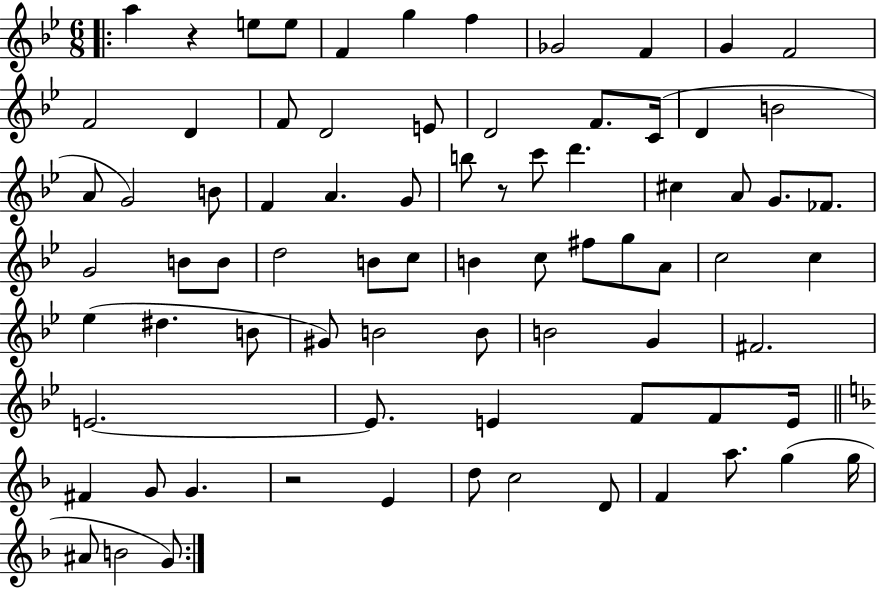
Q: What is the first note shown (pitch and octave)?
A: A5